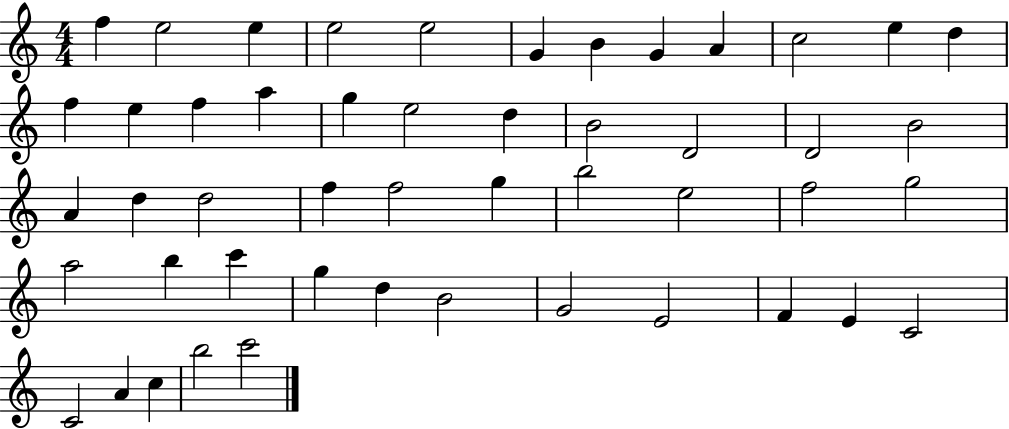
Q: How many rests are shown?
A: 0